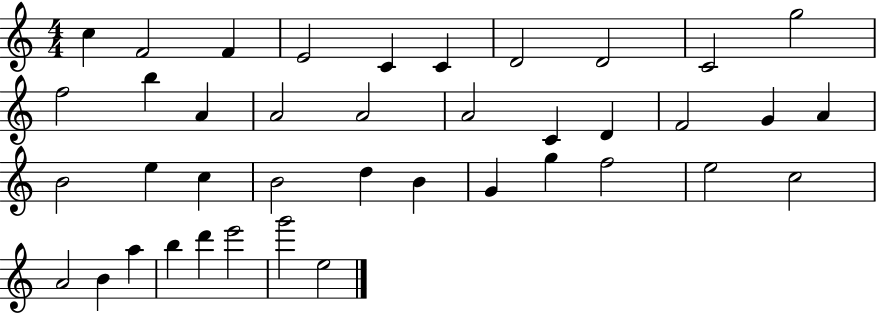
{
  \clef treble
  \numericTimeSignature
  \time 4/4
  \key c \major
  c''4 f'2 f'4 | e'2 c'4 c'4 | d'2 d'2 | c'2 g''2 | \break f''2 b''4 a'4 | a'2 a'2 | a'2 c'4 d'4 | f'2 g'4 a'4 | \break b'2 e''4 c''4 | b'2 d''4 b'4 | g'4 g''4 f''2 | e''2 c''2 | \break a'2 b'4 a''4 | b''4 d'''4 e'''2 | g'''2 e''2 | \bar "|."
}